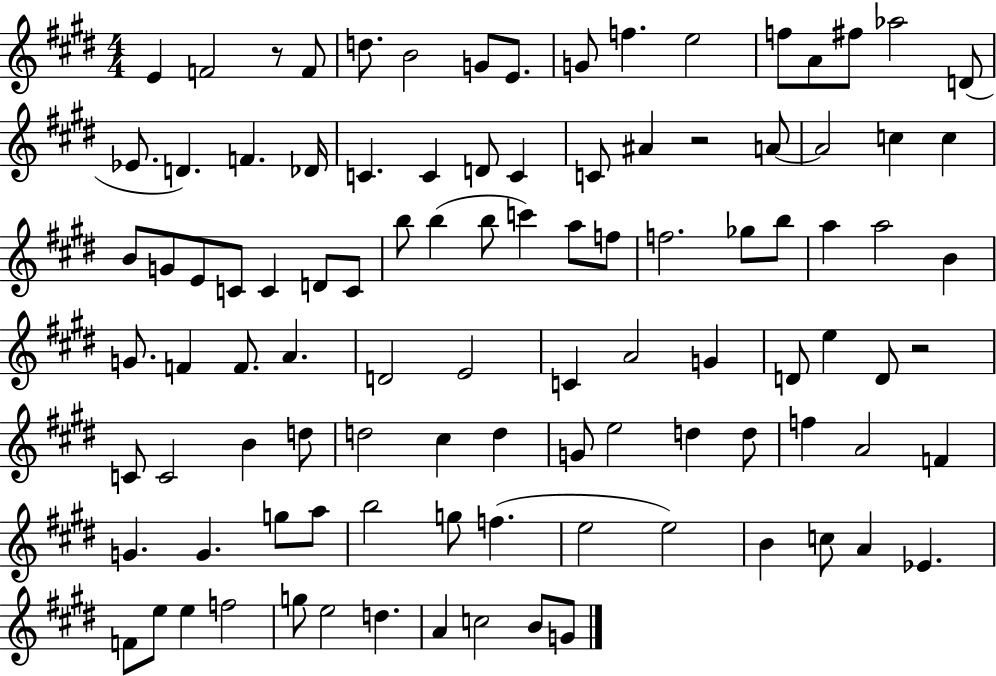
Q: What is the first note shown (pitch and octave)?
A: E4